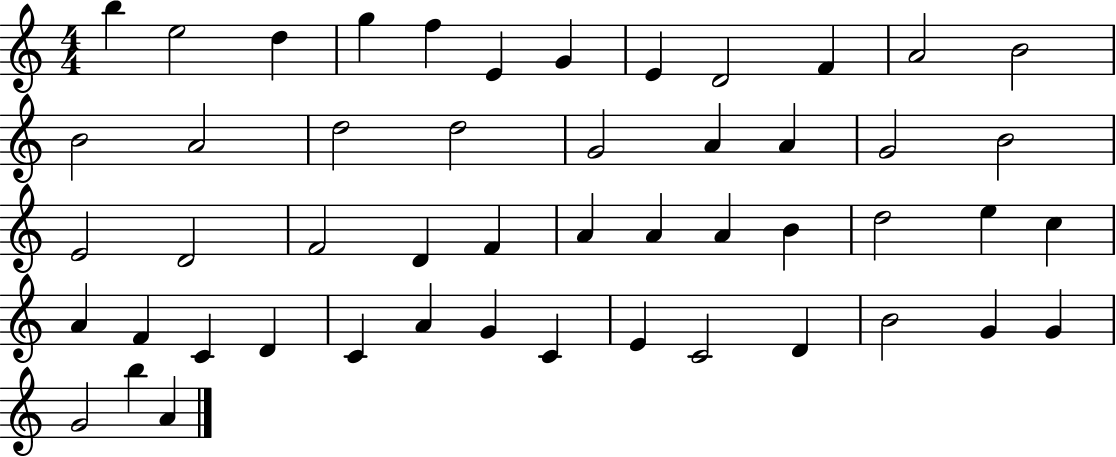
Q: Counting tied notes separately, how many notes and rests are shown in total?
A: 50